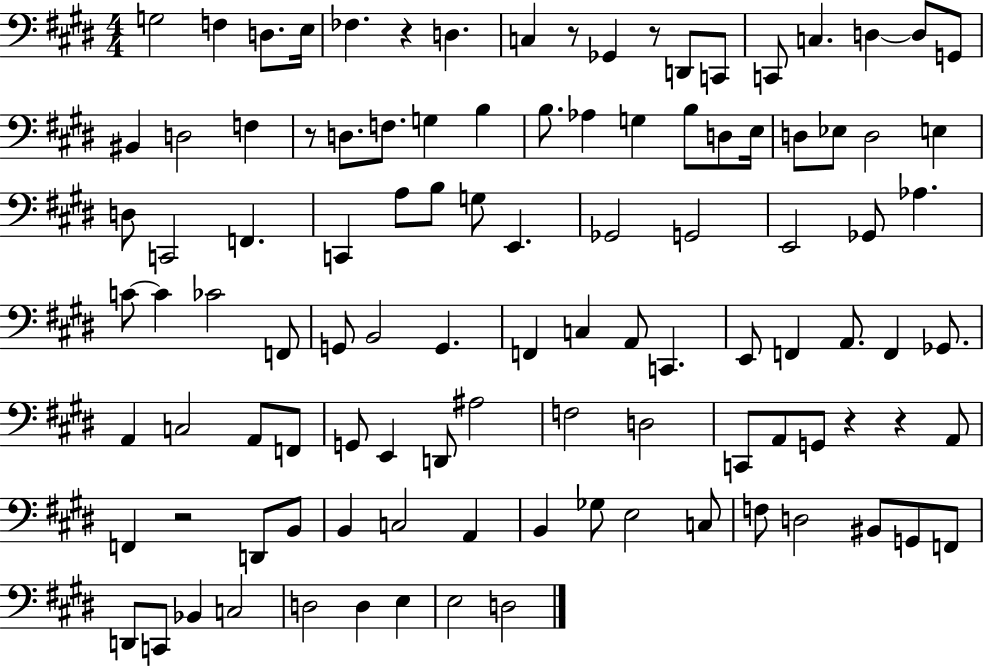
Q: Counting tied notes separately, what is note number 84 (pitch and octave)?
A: E3